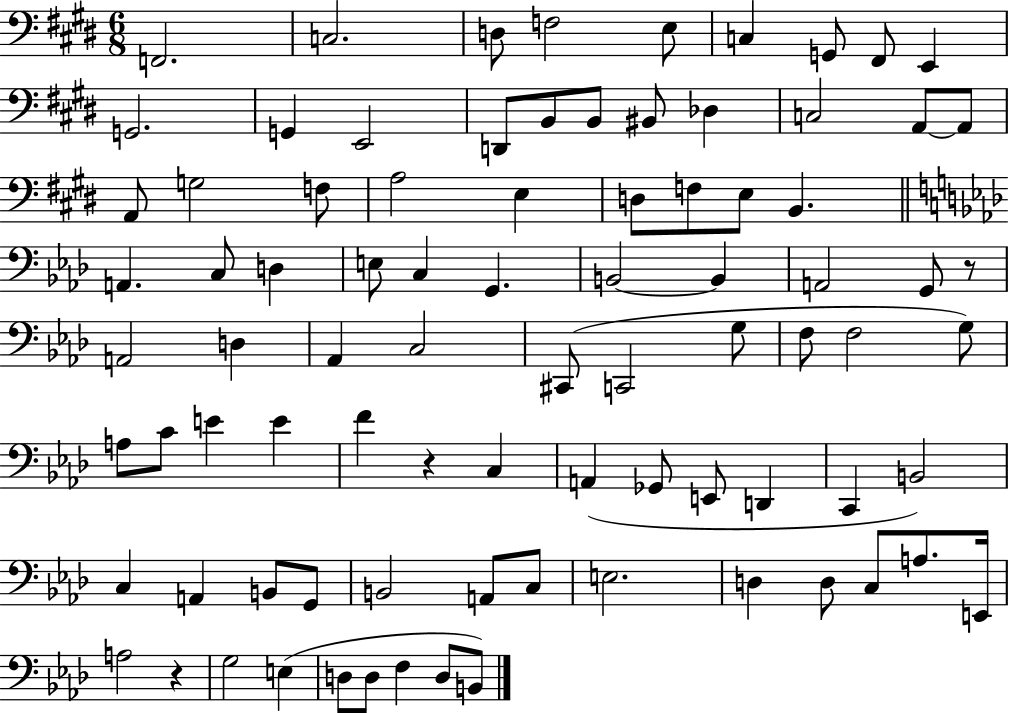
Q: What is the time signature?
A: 6/8